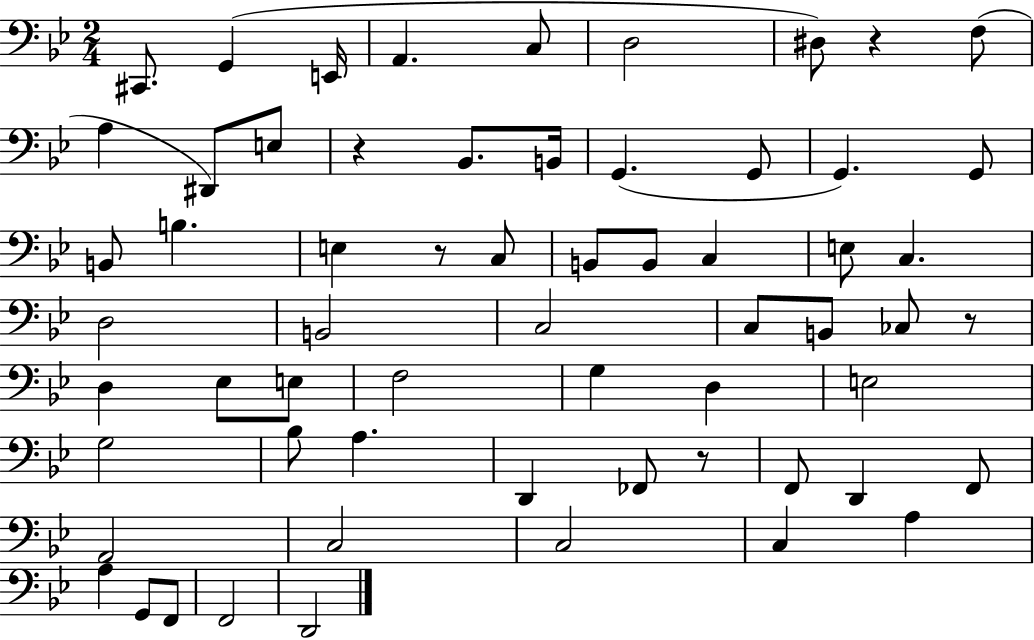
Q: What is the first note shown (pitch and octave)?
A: C#2